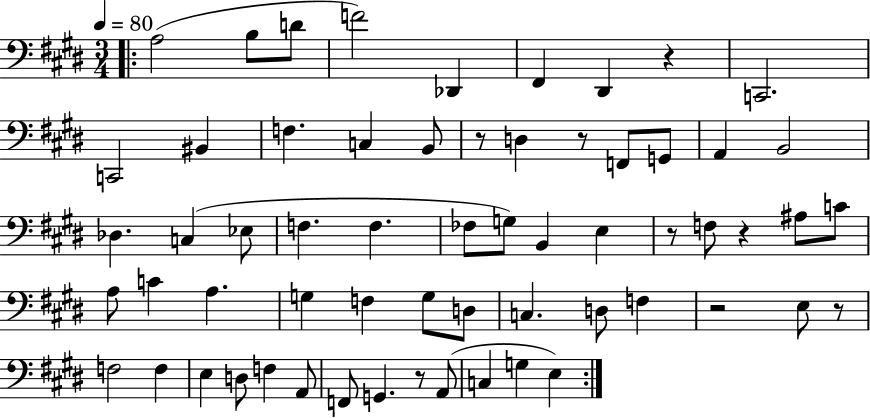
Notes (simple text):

A3/h B3/e D4/e F4/h Db2/q F#2/q D#2/q R/q C2/h. C2/h B#2/q F3/q. C3/q B2/e R/e D3/q R/e F2/e G2/e A2/q B2/h Db3/q. C3/q Eb3/e F3/q. F3/q. Fb3/e G3/e B2/q E3/q R/e F3/e R/q A#3/e C4/e A3/e C4/q A3/q. G3/q F3/q G3/e D3/e C3/q. D3/e F3/q R/h E3/e R/e F3/h F3/q E3/q D3/e F3/q A2/e F2/e G2/q. R/e A2/e C3/q G3/q E3/q